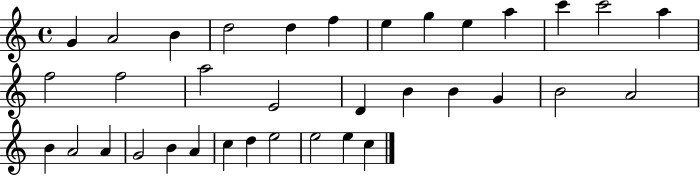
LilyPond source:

{
  \clef treble
  \time 4/4
  \defaultTimeSignature
  \key c \major
  g'4 a'2 b'4 | d''2 d''4 f''4 | e''4 g''4 e''4 a''4 | c'''4 c'''2 a''4 | \break f''2 f''2 | a''2 e'2 | d'4 b'4 b'4 g'4 | b'2 a'2 | \break b'4 a'2 a'4 | g'2 b'4 a'4 | c''4 d''4 e''2 | e''2 e''4 c''4 | \break \bar "|."
}